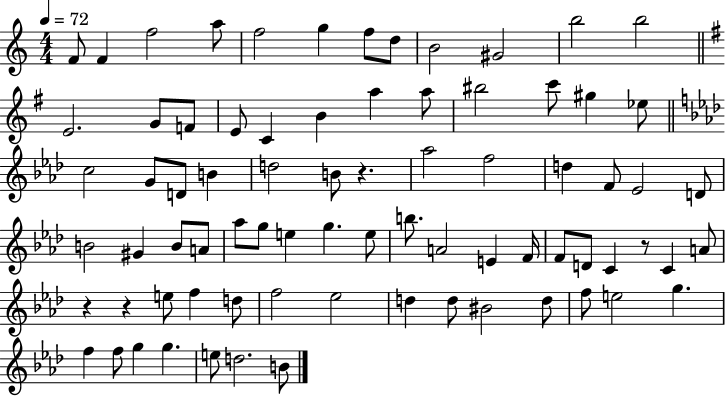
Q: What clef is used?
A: treble